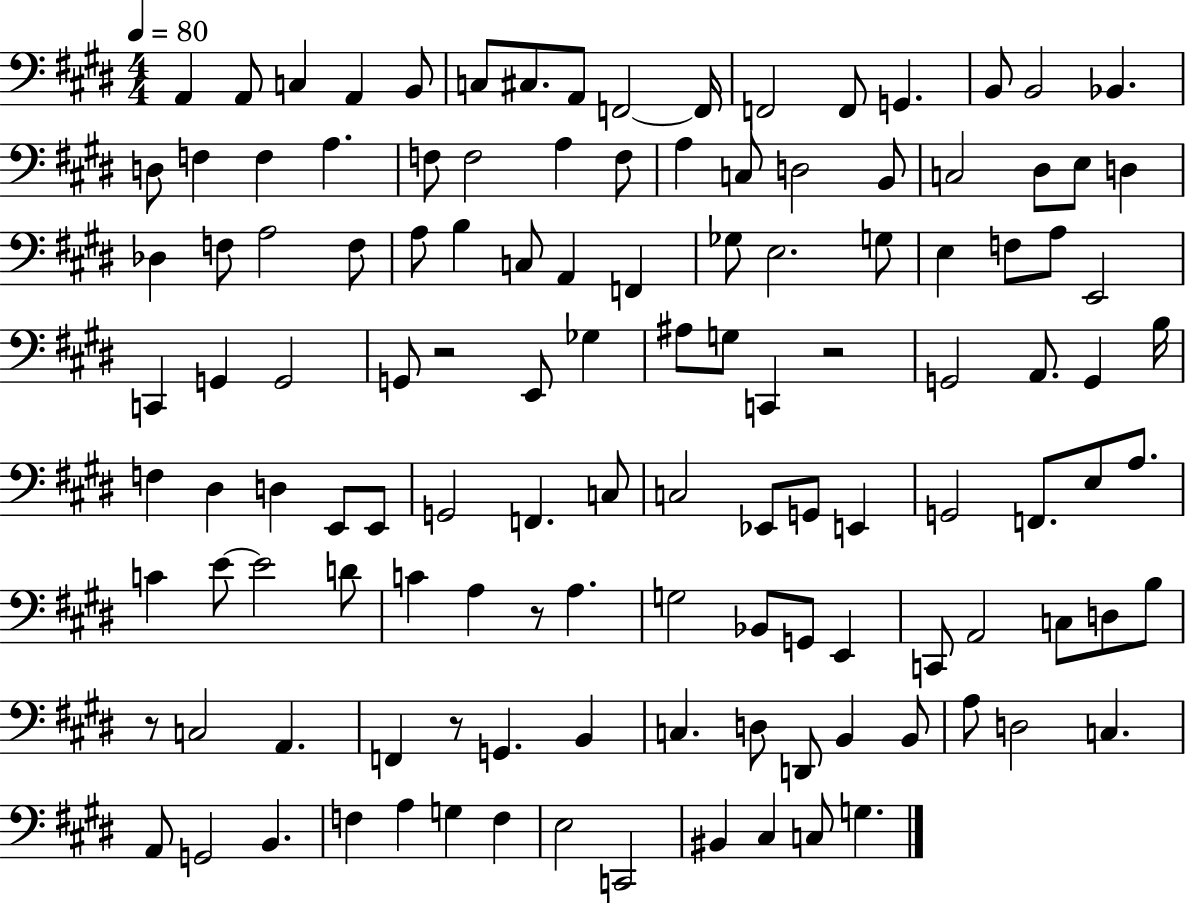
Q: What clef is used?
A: bass